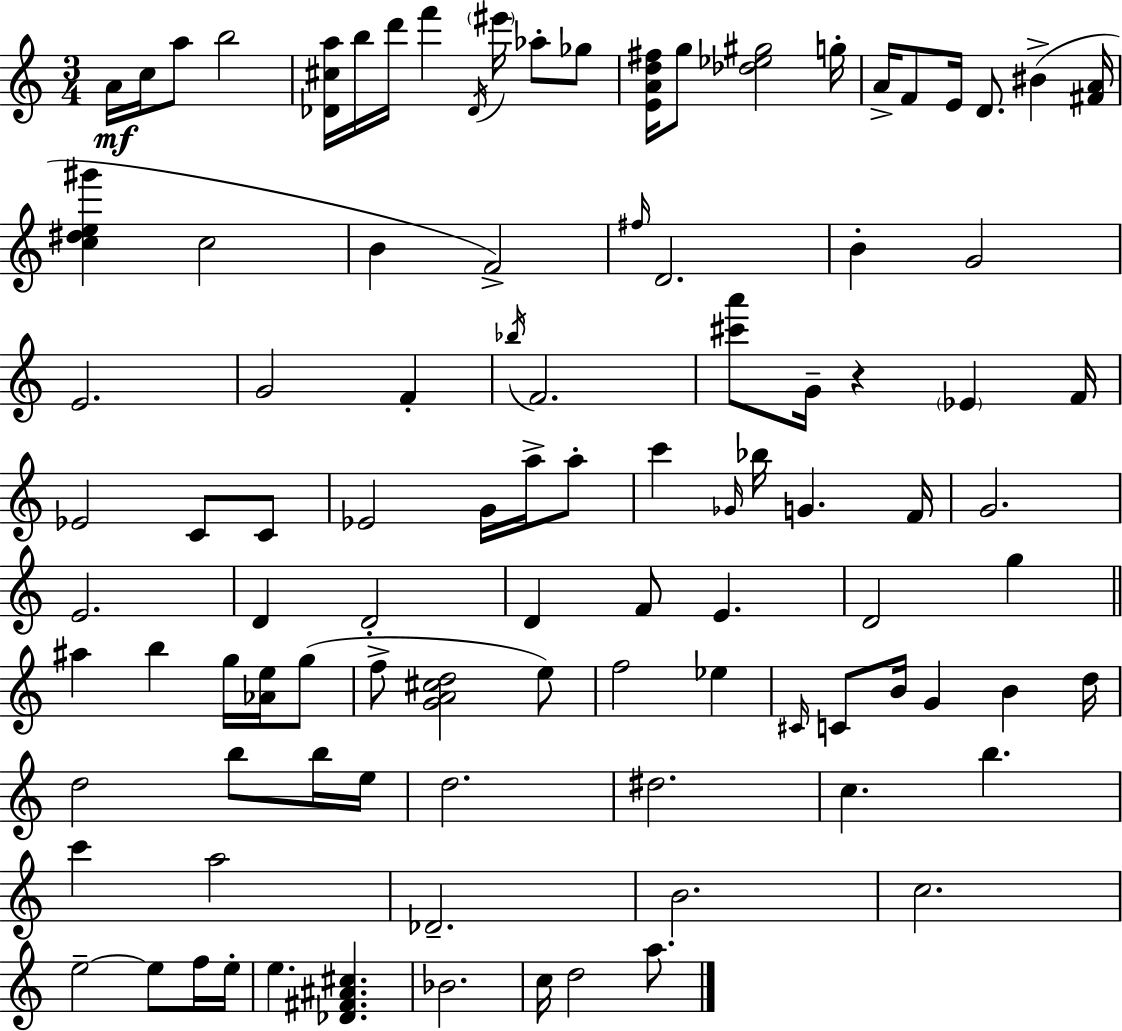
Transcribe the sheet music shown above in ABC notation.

X:1
T:
M:3/4
L:1/8
K:Am
!mf!A/2 c/2 a b4 | [_D^ca]/2 b/2 =d'/2 f'2 {/_D/2} ^e'/2 ._a _g | [EAd^f]/2 g [_d_e^g]4 .=g/2 | !accent!A/2 F E/2 D3/2 (!accent!^B2 [^FA]/2 |
[c^de^g']2 c4 | B2 !accent!F4) | {^f/2} D6 | .B2 G4 |
E6 | G4 .F2 | {/_b/2} F6 | [^c'a'] !tenuto!G/2 z2 _E2 F/2 |
_E4 C C | _E4 G/2 !accent!a/2 .a | c'2 {_G/2} _b/2 =G3 F/2 | G6 |
E6 | D2 .D4 | D2 F E3 | D4 g2 ||
K:C
^a2 b2 g/2 [_Ae]/2 (g | !accent!f [GA^cd]4 e) | f4 _e2 | {^C/2} =C B/2 G2 B2 d/2 |
d4 b b/2 e/2 | d6 | ^d6 | c3 b3 |
c'2 a4 | !tenuto!_D6 | B6 | c6 |
!tenuto!e4- e f/2 .e/2 | e3 [_D^F^A^c]3 | _B6 | c/2 d4 a3/2 |]